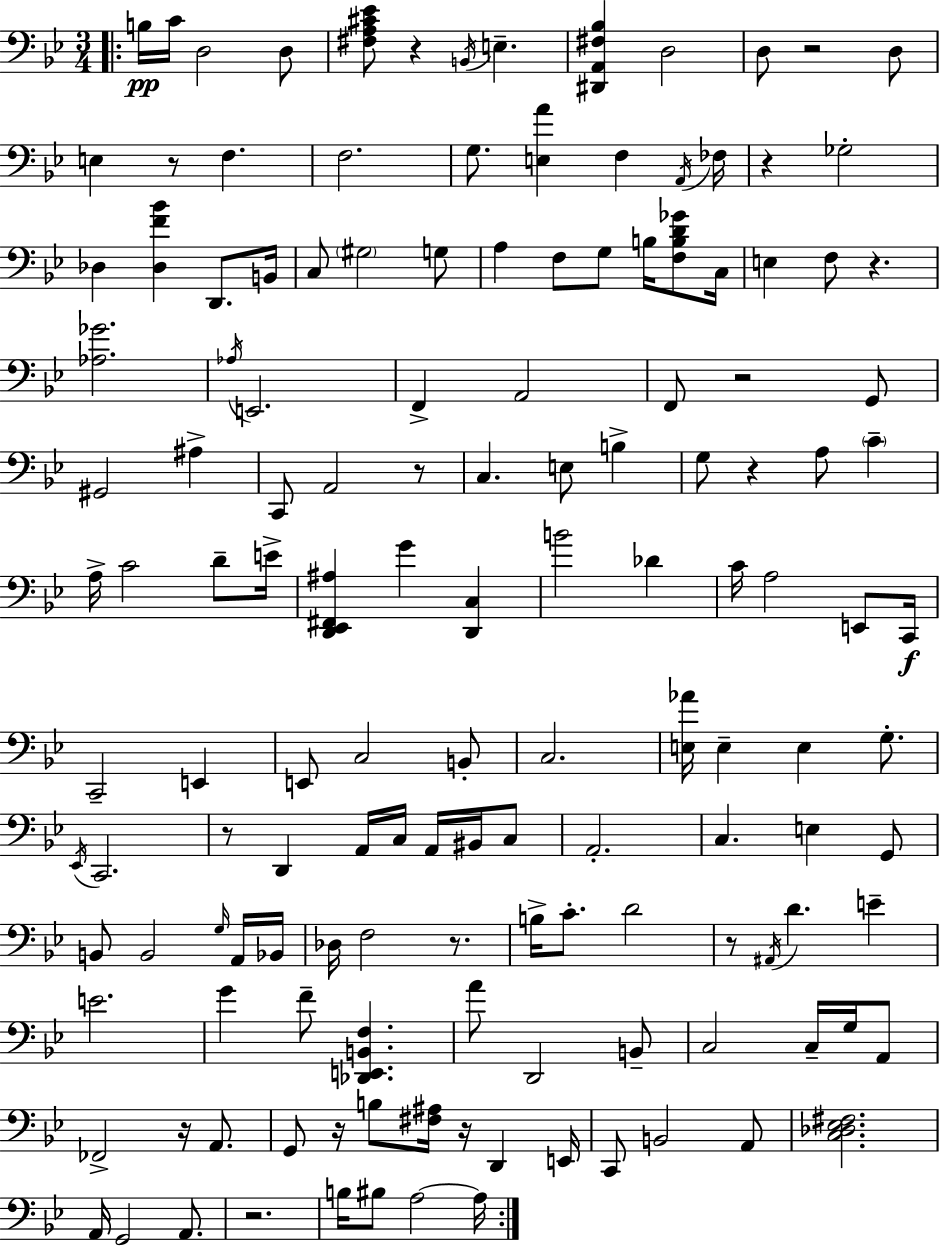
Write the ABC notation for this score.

X:1
T:
M:3/4
L:1/8
K:Gm clef=bass
|: !pp!=B,/2 C/2 D,4 D, | [^F,A,^CE] z2 {/=B,,/2} !tenuto!=E,3 | [^D,,A,,^F,B,]2 =D,4 | D, z4 D, |
=E,2 z F,3 | F,6 | G,3/2 [=E,A]2 F,2 {/A,,/2} _F,/2 | z2 ._G,4 |
_D,2 [_D,FB]2 =D,,3/2 =B,,/2 | C, ^G,4 =G, | A,2 F, G, =B,/2 [F,=B,D_G] C,/2 | =E,2 F, z3 |
[_A,_G]6 | {/_A,/2} =E,,6 | !accent!F,,2 A,,4 | F,, z4 G,, |
^G,,4 !accent!^A,2 | C,, A,,4 z | C,3 =E, !accent!=B,2 | G, z2 A, !tenuto!C2 |
!accent!A,/2 C4 !tenuto!D !accent!=E/2 | [D,,E,,^F,,^A,]2 G2 [D,,C,]2 | =B4 _D2 | C/2 A,4 =E,, !f!C,,/2 |
!tenuto!C,,4 =E,,2 | =E,, C,4 .=B,, | C,6 | [=E,_A]/2 !tenuto!=E,2 =E,2 .G,3/2 |
{/E,,/2} C,,6 | z D,,2 A,,/2 C,/2 A,,/2 ^B,,/2 C, | .A,,6 | C,3 =E,2 G,, |
=B,, =B,,4 {G,/2} A,,/2 _B,,/2 | _D,/2 F,4 z3/2 | !accent!=B,/2 .C3/2 D4 | z {/^A,,/2} D3 !tenuto!=E2 |
=E6 | G2 !tenuto!F [_D,,=E,,=B,,F,]3 | A D,,4 !tenuto!=B,, | C,4 !tenuto!C,/2 G,/2 A,, |
!accent!_F,,4 z/2 A,,3/2 | G,, z/2 =B, [^F,^A,]/2 z/2 D,,2 =E,,/2 | C,, =B,,4 A,, | [C,_D,E,^F,]6 |
A,,/2 G,,4 A,,3/2 | z6 | =B,/2 ^B, A,4- A,/2 :|